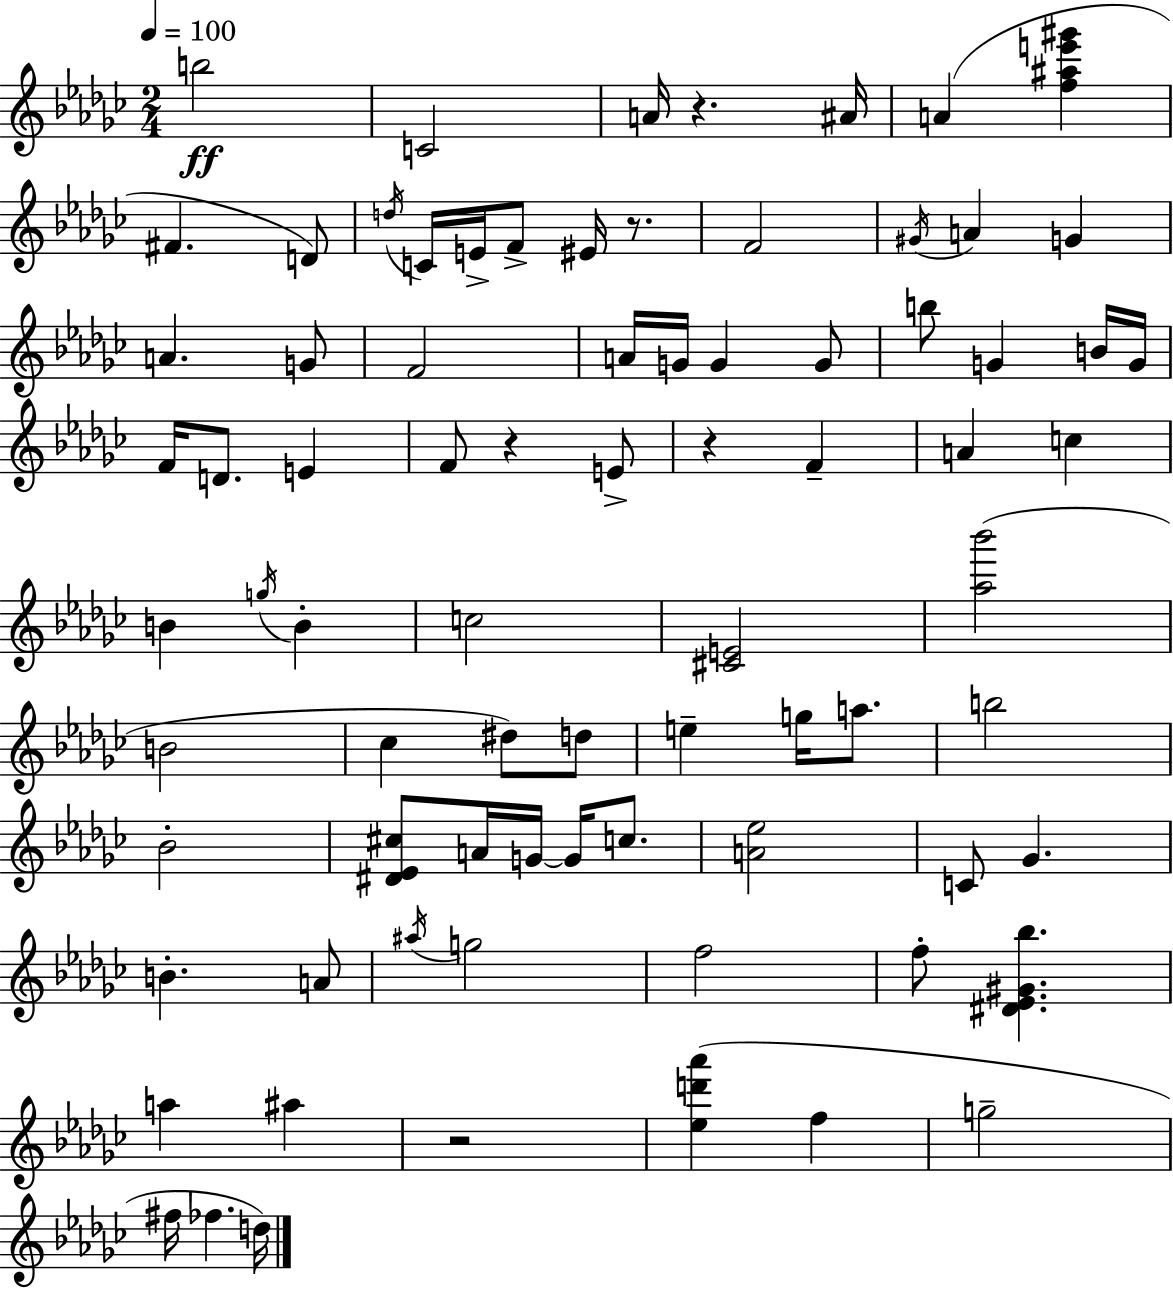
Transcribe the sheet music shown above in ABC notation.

X:1
T:
M:2/4
L:1/8
Q:1/4=100
K:Ebm
!ff!=b4 | =C4 | =A/2 z3 ^A/2 | (=A2 [f^a=e'^g']2 |
^F3 =D) | {/=d/2} =C/2 !accent!=E/2 !accent!F ^E/2 z3/2 | F4 | {/^G/2} =A2 =G2 |
=A3 =G | F4 | =A/2 =G/2 =G2 =G | =b =G2 =B/2 =G/2 |
F/2 =D3/2 =E2 | F z2 !accent!=E | z2 !tenuto!F2 | =A2 =c2 |
=B2 {/=g/2} .=B2 | =c4 | [^C=E]4 | ([ab']4 |
=B4 | c2 ^d) =d | !tenuto!=e2 =g/2 =a3/2 | =b4 |
.B4 | [^DE^c] =A/2 =G/2- =G/2 =c3/2 | [=Ae]4 | =C G3 |
.=B3 =A | {/^a/2} =g4 | f4 | .f [^DE^Gb]3 |
=a2 ^a2 | z4 | ([e=d'a']2 f2 | !tenuto!=g4 |
^f/2 _f3 =d/2) |]